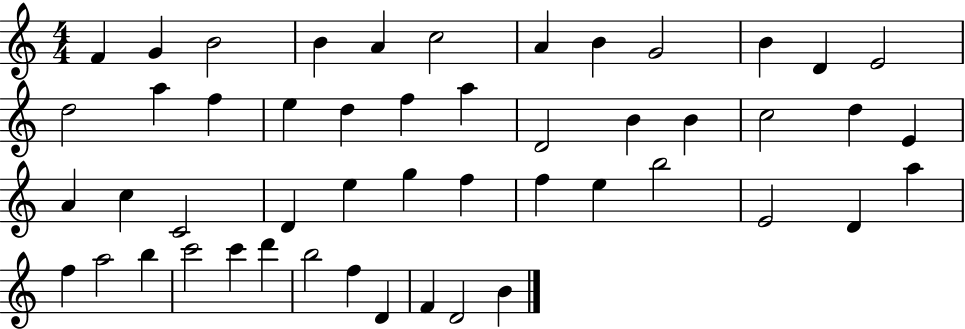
{
  \clef treble
  \numericTimeSignature
  \time 4/4
  \key c \major
  f'4 g'4 b'2 | b'4 a'4 c''2 | a'4 b'4 g'2 | b'4 d'4 e'2 | \break d''2 a''4 f''4 | e''4 d''4 f''4 a''4 | d'2 b'4 b'4 | c''2 d''4 e'4 | \break a'4 c''4 c'2 | d'4 e''4 g''4 f''4 | f''4 e''4 b''2 | e'2 d'4 a''4 | \break f''4 a''2 b''4 | c'''2 c'''4 d'''4 | b''2 f''4 d'4 | f'4 d'2 b'4 | \break \bar "|."
}